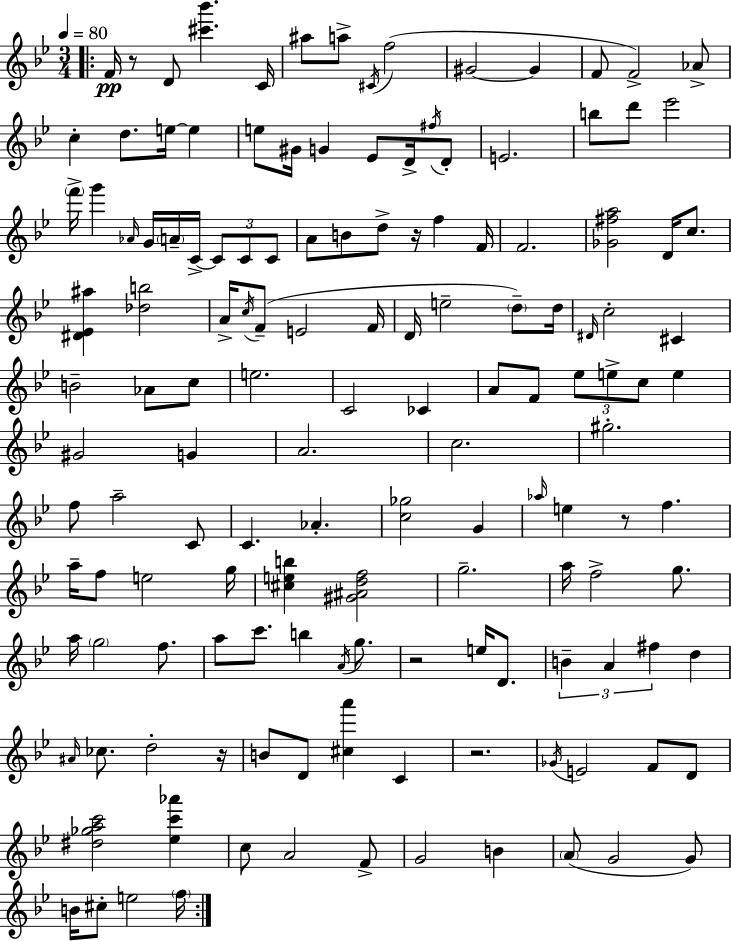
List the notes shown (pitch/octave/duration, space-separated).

F4/s R/e D4/e [C#6,Bb6]/q. C4/s A#5/e A5/e {C#4/s} F5/h G#4/h G#4/q F4/e F4/h Ab4/e C5/q D5/e. E5/s E5/q E5/e G#4/s G4/q Eb4/e D4/s {F#5/s} D4/e E4/h. B5/e D6/e Eb6/h F6/s G6/q {Ab4/s} G4/s A4/s C4/s 3(C4/e C4/e C4/e) A4/e B4/e D5/e R/s F5/q F4/s F4/h. [Gb4,F#5,A5]/h D4/s C5/e. [D#4,Eb4,A#5]/q [Db5,B5]/h A4/s {C5/s} F4/e E4/h F4/s D4/s E5/h D5/e D5/s {D#4/s} C5/h C#4/q B4/h Ab4/e C5/e E5/h. C4/h Cb4/q A4/e F4/e 3(Eb5/e E5/e C5/e) E5/q G#4/h G4/q A4/h. C5/h. G#5/h. F5/e A5/h C4/e C4/q. Ab4/q. [C5,Gb5]/h G4/q {Ab5/s} E5/q R/e F5/q. A5/s F5/e E5/h G5/s [C#5,E5,B5]/q [G#4,A#4,D5,F5]/h G5/h. A5/s F5/h G5/e. A5/s G5/h F5/e. A5/e C6/e. B5/q {A4/s} G5/e. R/h E5/s D4/e. 3(B4/q A4/q F#5/q) D5/q {A#4/s} Cb5/e. D5/h R/s B4/e D4/e [C#5,A6]/q C4/q R/h. {Gb4/s} E4/h F4/e D4/e [D#5,Gb5,A5,C6]/h [Eb5,C6,Ab6]/q C5/e A4/h F4/e G4/h B4/q A4/e G4/h G4/e B4/s C#5/e E5/h F5/s